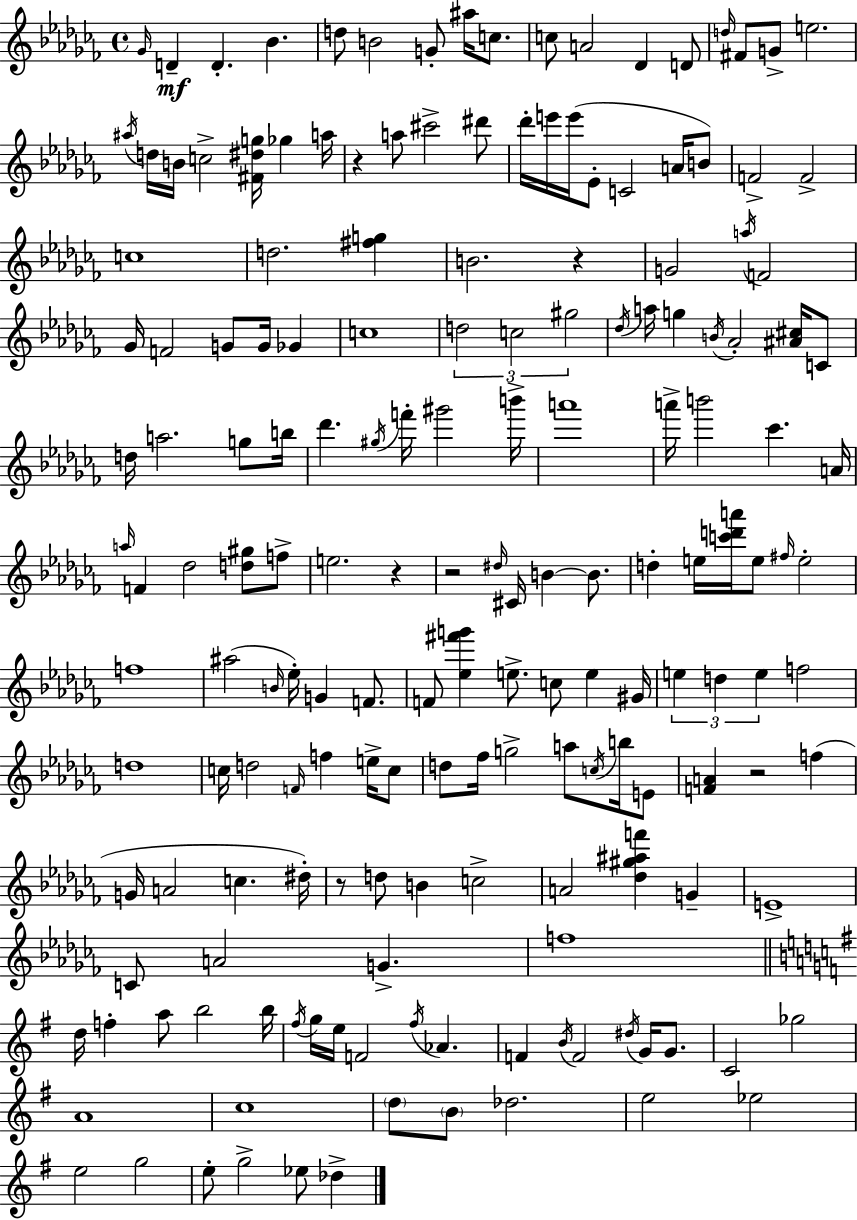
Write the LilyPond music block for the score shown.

{
  \clef treble
  \time 4/4
  \defaultTimeSignature
  \key aes \minor
  \grace { ges'16 }\mf d'4-- d'4.-. bes'4. | d''8 b'2 g'8-. ais''16 c''8. | c''8 a'2 des'4 d'8 | \grace { d''16 } fis'8 g'8-> e''2. | \break \acciaccatura { ais''16 } d''16 b'16 c''2-> <fis' dis'' g''>16 ges''4 a''16 | r4 a''8 cis'''2-> dis'''8 | des'''16-. e'''16 e'''16( ees'8-. c'2 a'16 b'8) | f'2-> f'2-> | \break c''1 | d''2. <fis'' g''>4 | b'2. r4 | g'2 \acciaccatura { a''16 } f'2 | \break ges'16 f'2 g'8 g'16 ges'4 | c''1 | \tuplet 3/2 { d''2 c''2 gis''2 } | \acciaccatura { des''16 } a''16 g''4 \acciaccatura { b'16 } aes'2-. <ais' cis''>16 c'8 | \break d''16 a''2. g''8 b''16 | des'''4. \acciaccatura { gis''16 } f'''16-. gis'''2 b'''16-> | a'''1 | a'''16-> b'''2 ces'''4. a'16 | \break \grace { a''16 } f'4 des''2 <d'' gis''>8 f''8-> | e''2. r4 | r2 \grace { dis''16 } cis'16 b'4~ b'8. | d''4-. e''16 <c''' d''' a'''>16 e''8 \grace { fis''16 } e''2-. | \break f''1 | ais''2( \grace { b'16 } ees''16-.) g'4 f'8. | f'8 <ees'' fis''' g'''>4 e''8.-> c''8 e''4 gis'16 | \tuplet 3/2 { e''4 d''4 e''4 } f''2 | \break d''1 | c''16 d''2 \grace { f'16 } f''4 e''16-> c''8 | d''8 fes''16 g''2-> a''8 \acciaccatura { c''16 } b''16 e'8 | <f' a'>4 r2 f''4( | \break g'16 a'2 c''4. dis''16-.) | r8 d''8 b'4 c''2-> | a'2 <des'' gis'' ais'' f'''>4 g'4-- | e'1-> | \break c'8 a'2 g'4.-> | f''1 | \bar "||" \break \key g \major d''16 f''4-. a''8 b''2 b''16 | \acciaccatura { fis''16 } g''16 e''16 f'2 \acciaccatura { fis''16 } aes'4. | f'4 \acciaccatura { b'16 } f'2 \acciaccatura { dis''16 } g'16 g'8. | c'2 ges''2 | \break a'1 | c''1 | \parenthesize d''8 \parenthesize b'8 des''2. | e''2 ees''2 | \break e''2 g''2 | e''8-. g''2-> ees''8 des''4-> | \bar "|."
}